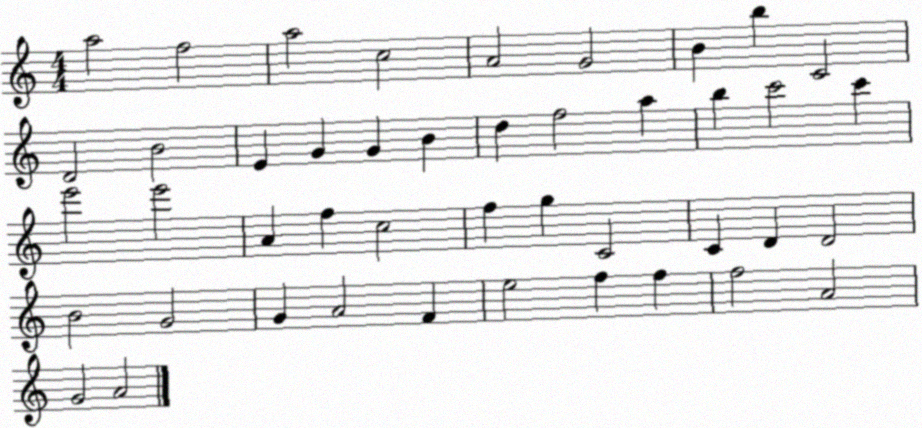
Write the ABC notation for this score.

X:1
T:
M:4/4
L:1/8
K:C
a4 f4 | a4 c4 | A4 G4 | B2 b2 C4 |
D4 B4 | E2 G2 G2 B2 | d2 f4 a2 | b2 c'4 c'2 |
e'4 e'4 | A2 f2 c4 | f2 g2 C4 | C2 D2 D4 |
B4 G4 | G2 A4 F2 | e4 f2 f2 | f4 A4 |
G4 A4 |]